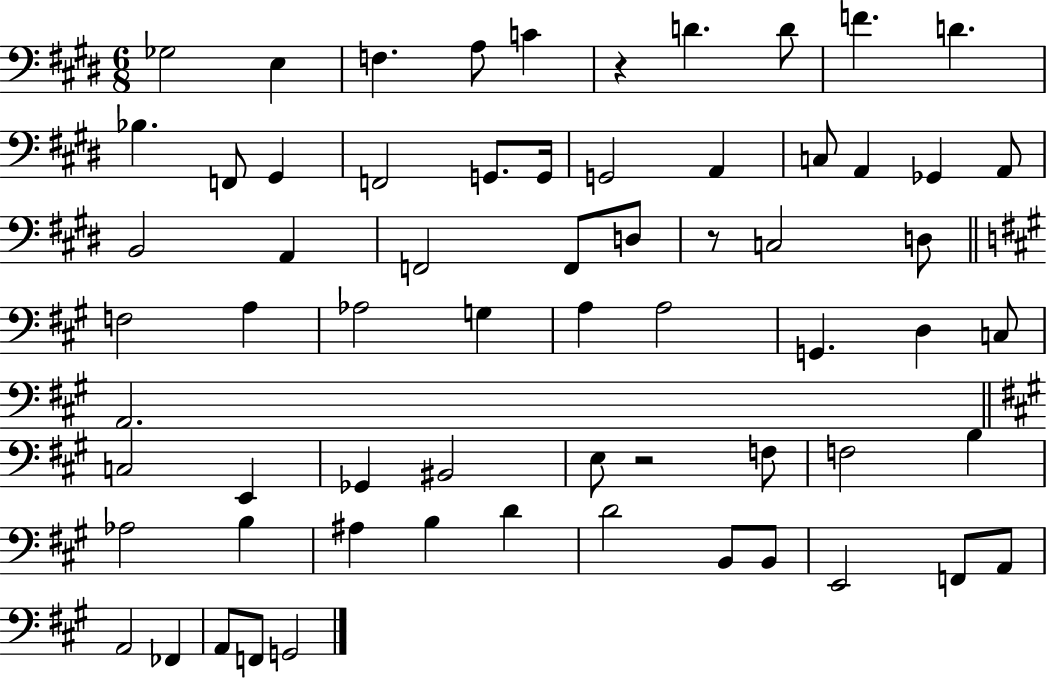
X:1
T:
M:6/8
L:1/8
K:E clef=bass
_G,4 E,2 | =F,3 A, =C2 | z2 =D3 =D | =F3 =D3 |
_B,3 =F,, G,,2 | =F,,4 =G,,3/2 =G,,/2 | =G,,4 A,,2 | =C, A,,2 _G,,2 A,, |
B,,4 A,,2 | =F,,4 =F,, =D, | z =C,4 =D, ||
K:A clef=bass
=F,4 A,2 | _A,4 =G,2 | A,2 A,4 | =G,,3 D,2 =C, |
A,,6 ||
K:A clef=bass
=C,4 E,,2 | _G,,2 ^B,,4 | E, z4 =F, | =F,4 B,2 |
_A,4 B,2 | ^A,2 B,2 D2 | D4 B,, B,, | E,,4 =F,, A,, |
A,,4 _F,,2 | A,, =F,, =G,,4 |]